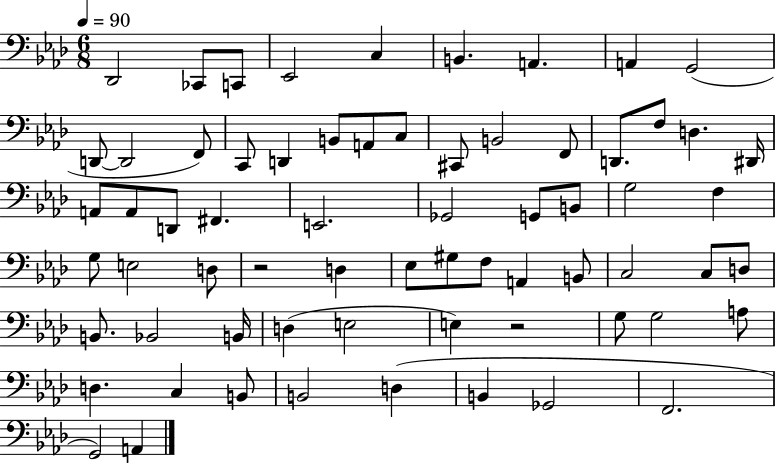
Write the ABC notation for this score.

X:1
T:
M:6/8
L:1/8
Q:1/4=90
K:Ab clef=bass
D,,4 _C,, =C,, | E,,4 C,2 | =B,,3 =A,,3 | =A,,2 (G,,4 |
=D,,- =D,,4 F,,) | C,, =D,,2 =B,, =A,, C, | ^C,, =B,,4 F,, | =D,,3/2 F, =D,3 ^D,,/2 |
=A,, =A,, =D,, ^F,,3 | =E,,6 | _G,,4 =G,, =B,, | G,4 F,2 |
G, =E,4 =D, | z4 =D,2 | E, ^G, F, =A,,2 =B,, | C,4 C, =D, |
=B,,3/2 _B,,4 =B,,/2 | (=D,2 =E,4 | =E,2) z4 | G, G,4 =A, |
=D,3 C,2 =B,, | =B,,4 (=D,2 | =B,,2 _G,,4 | F,,6 |
G,,4) =A,,2 |]